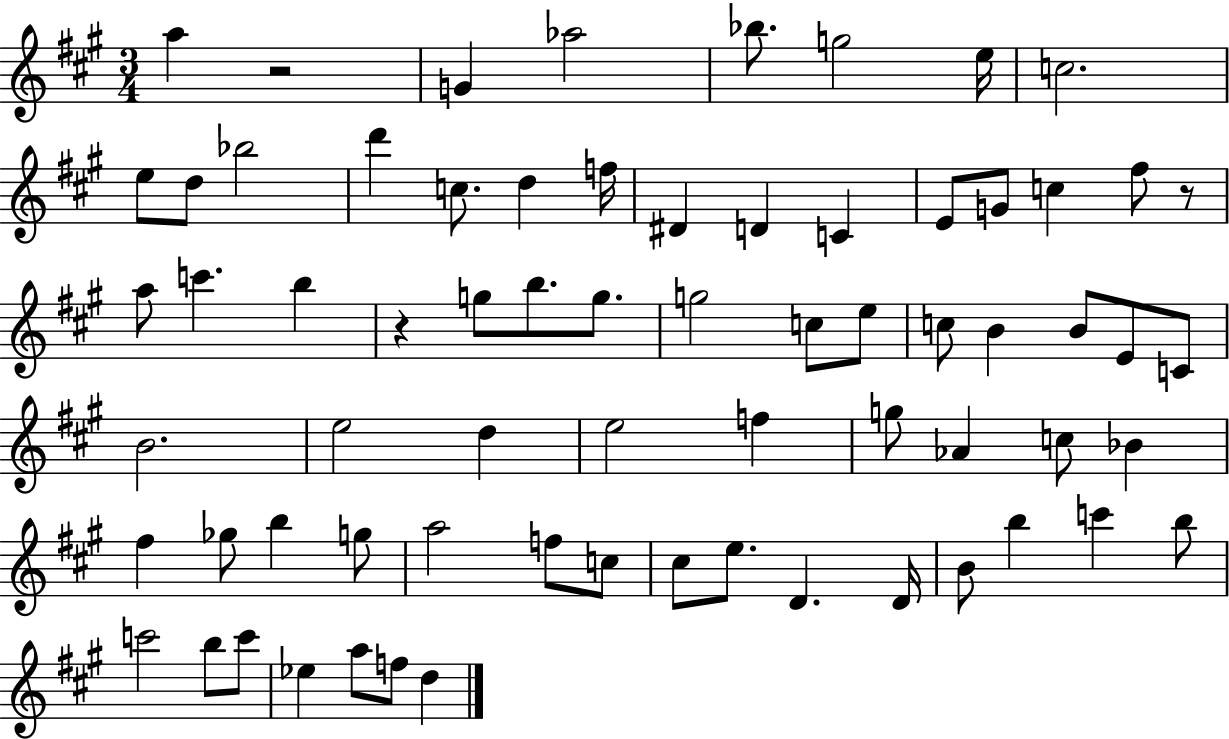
X:1
T:
M:3/4
L:1/8
K:A
a2 z4 | =G2 _a4 | _b3/2 =g4 e/2 | =c6 |
e d _b4 | d'2 =c3/2 d2 =f/2 | ^D2 =D2 =C2 | E =G =c2 f z |
a =c'3 b2 | z2 =g b3/2 =g3/2 | =g4 =c e | =c B2 B E =C |
B6 | e4 d2 | e4 =f2 | =g _A2 =c _B2 |
f2 _g b2 =g | a4 =f =c | c e3/2 D3 D/2 | B b2 =c'2 b |
=c'4 b =c' | _e2 a =f d2 |]